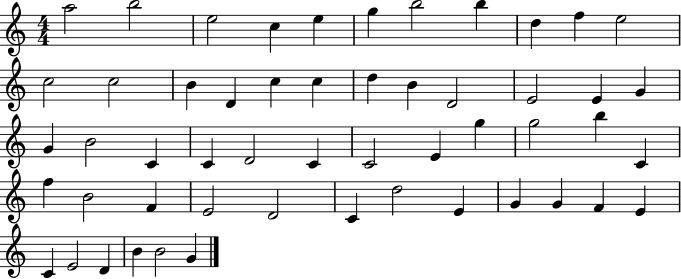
{
  \clef treble
  \numericTimeSignature
  \time 4/4
  \key c \major
  a''2 b''2 | e''2 c''4 e''4 | g''4 b''2 b''4 | d''4 f''4 e''2 | \break c''2 c''2 | b'4 d'4 c''4 c''4 | d''4 b'4 d'2 | e'2 e'4 g'4 | \break g'4 b'2 c'4 | c'4 d'2 c'4 | c'2 e'4 g''4 | g''2 b''4 c'4 | \break f''4 b'2 f'4 | e'2 d'2 | c'4 d''2 e'4 | g'4 g'4 f'4 e'4 | \break c'4 e'2 d'4 | b'4 b'2 g'4 | \bar "|."
}